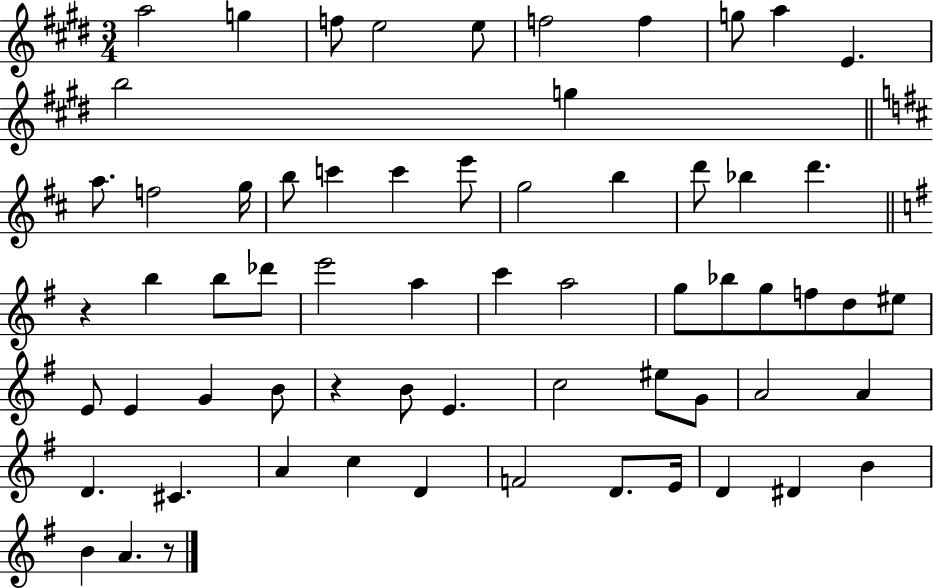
A5/h G5/q F5/e E5/h E5/e F5/h F5/q G5/e A5/q E4/q. B5/h G5/q A5/e. F5/h G5/s B5/e C6/q C6/q E6/e G5/h B5/q D6/e Bb5/q D6/q. R/q B5/q B5/e Db6/e E6/h A5/q C6/q A5/h G5/e Bb5/e G5/e F5/e D5/e E#5/e E4/e E4/q G4/q B4/e R/q B4/e E4/q. C5/h E#5/e G4/e A4/h A4/q D4/q. C#4/q. A4/q C5/q D4/q F4/h D4/e. E4/s D4/q D#4/q B4/q B4/q A4/q. R/e